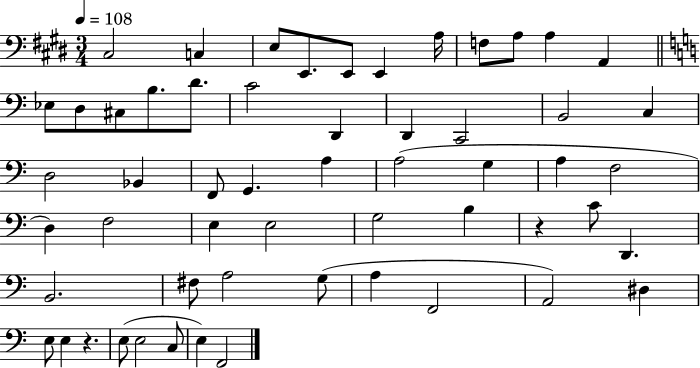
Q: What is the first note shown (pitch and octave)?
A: C#3